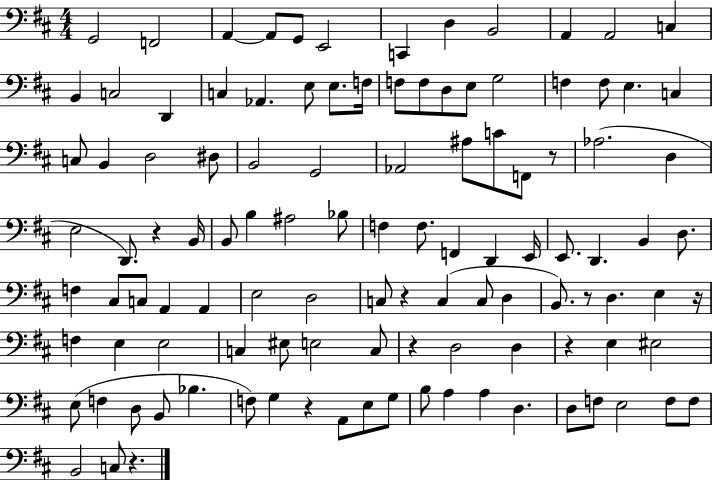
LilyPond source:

{
  \clef bass
  \numericTimeSignature
  \time 4/4
  \key d \major
  g,2 f,2 | a,4~ a,8 g,8 e,2 | c,4 d4 b,2 | a,4 a,2 c4 | \break b,4 c2 d,4 | c4 aes,4. e8 e8. f16 | f8 f8 d8 e8 g2 | f4 f8 e4. c4 | \break c8 b,4 d2 dis8 | b,2 g,2 | aes,2 ais8 c'8 f,8 r8 | aes2.( d4 | \break e2 d,8.) r4 b,16 | b,8 b4 ais2 bes8 | f4 f8. f,4 d,4 e,16 | e,8. d,4. b,4 d8. | \break f4 cis8 c8 a,4 a,4 | e2 d2 | c8 r4 c4( c8 d4 | b,8.) r8 d4. e4 r16 | \break f4 e4 e2 | c4 eis8 e2 c8 | r4 d2 d4 | r4 e4 eis2 | \break e8( f4 d8 b,8 bes4. | f8) g4 r4 a,8 e8 g8 | b8 a4 a4 d4. | d8 f8 e2 f8 f8 | \break b,2 c8 r4. | \bar "|."
}